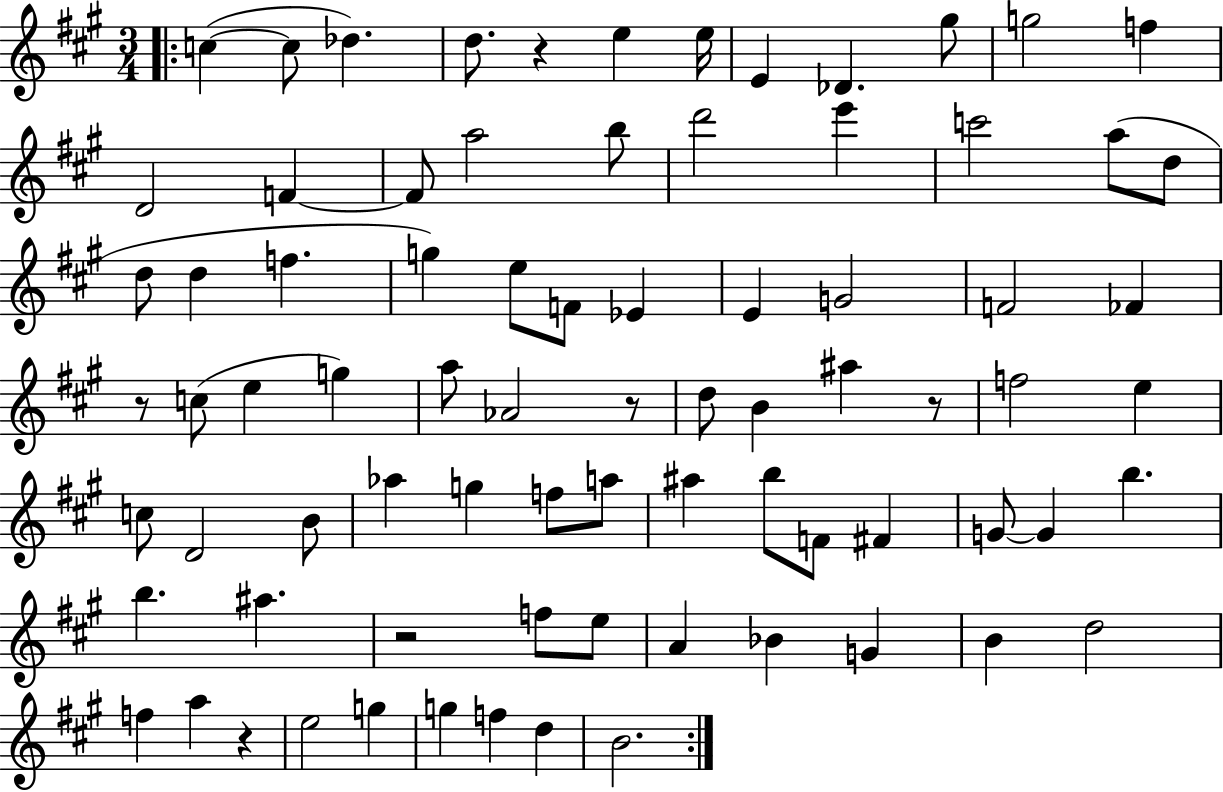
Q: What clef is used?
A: treble